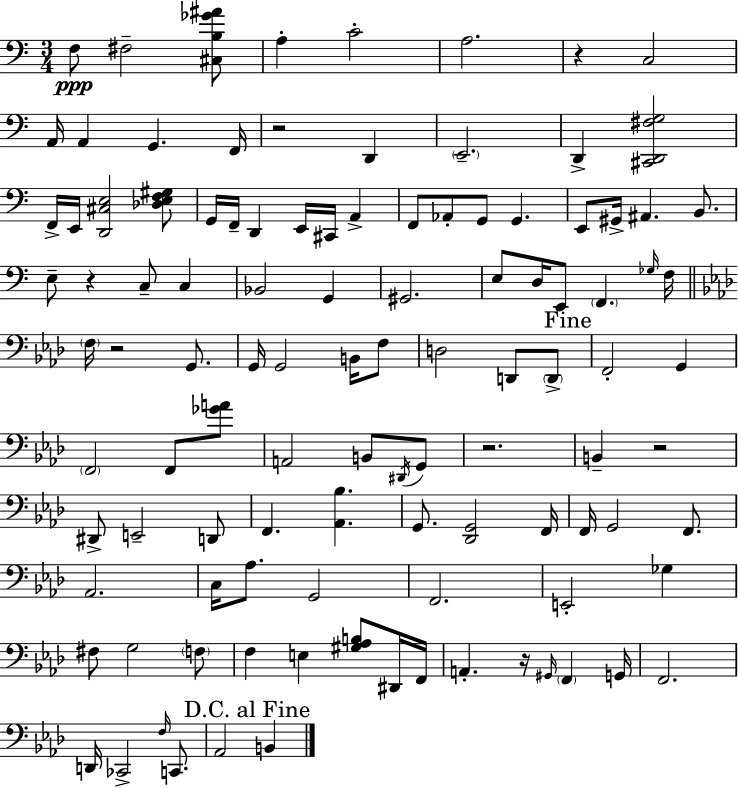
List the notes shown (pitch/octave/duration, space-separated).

F3/e F#3/h [C#3,B3,Gb4,A#4]/e A3/q C4/h A3/h. R/q C3/h A2/s A2/q G2/q. F2/s R/h D2/q E2/h. D2/q [C#2,D2,F#3,G3]/h F2/s E2/s [D2,C#3,E3]/h [Db3,E3,F3,G#3]/e G2/s F2/s D2/q E2/s C#2/s A2/q F2/e Ab2/e G2/e G2/q. E2/e G#2/s A#2/q. B2/e. E3/e R/q C3/e C3/q Bb2/h G2/q G#2/h. E3/e D3/s E2/e F2/q. {Gb3/s} F3/s F3/s R/h G2/e. G2/s G2/h B2/s F3/e D3/h D2/e D2/e F2/h G2/q F2/h F2/e [Gb4,A4]/e A2/h B2/e {D#2/s} G2/e R/h. B2/q R/h D#2/e E2/h D2/e F2/q. [Ab2,Bb3]/q. G2/e. [Db2,G2]/h F2/s F2/s G2/h F2/e. Ab2/h. C3/s Ab3/e. G2/h F2/h. E2/h Gb3/q F#3/e G3/h F3/e F3/q E3/q [G#3,Ab3,B3]/e D#2/s F2/s A2/q. R/s {G#2/s} F2/q G2/s F2/h. D2/s Cb2/h {F3/s} C2/e. Ab2/h B2/q